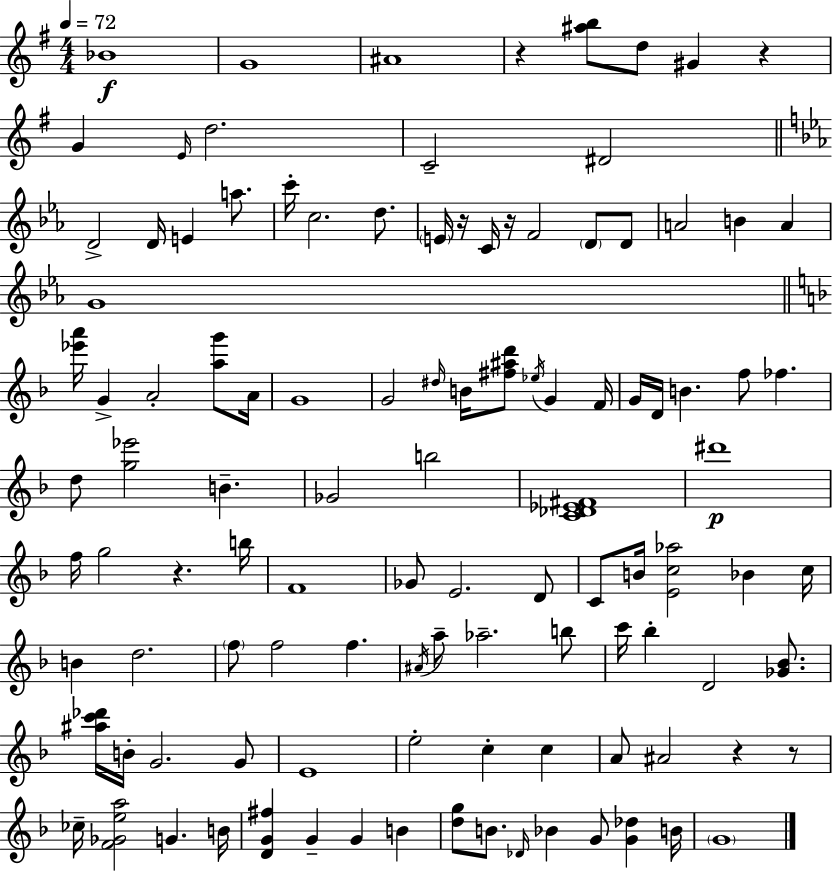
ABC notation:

X:1
T:
M:4/4
L:1/8
Q:1/4=72
K:Em
!f!_B8 | G8 | ^A8 | z2 [^ab] d ^G2 z2 |
G2 {E/2} d6 | !tenuto!C4 ^D4 ||
K:Cm
!accent!D4 D/2 =E2 =a3/2 | .c'/2 c6 d3/2 | =E/2 z/2 C/2 z/2 F4 D D | =A4 =B2 =A2 |
G8 ||
K:F
[_e'a']/2 !accent!G2 .A4 [ag'] A/2 | G8 | G4 {^d/2} =B/2 [^f^a=d'] {/_e/2} G2 =F/2 | G/2 D/2 =B3 f _f3 |
d [g_e']4 !tenuto!=B3 | _G4 =b4 | [C_D_E^F]8 | !p!^d'8 |
f/2 g4 z3 =b/2 | F8 | _G E6 D | C =B/2 [Ec_a]4 _B2 c/2 |
=B2 d6 | f f4 f3 | {/^A/2} !tenuto!=a !tenuto!_a6 =b | c'/2 .b2 D4 [_GB]3/2 |
[^ac'_d']/2 .=B/2 G6 G | E8 | .e4 .c2 c2 | A ^A4 z2 z |
!tenuto!_c/2 [F_Gea]4 =G3 =B/2 | [DG^f]2 !tenuto!G2 G2 =B2 | [dg] =B3/2 {_D/2} _B2 G [G_d]2 =B/2 | G8 |]